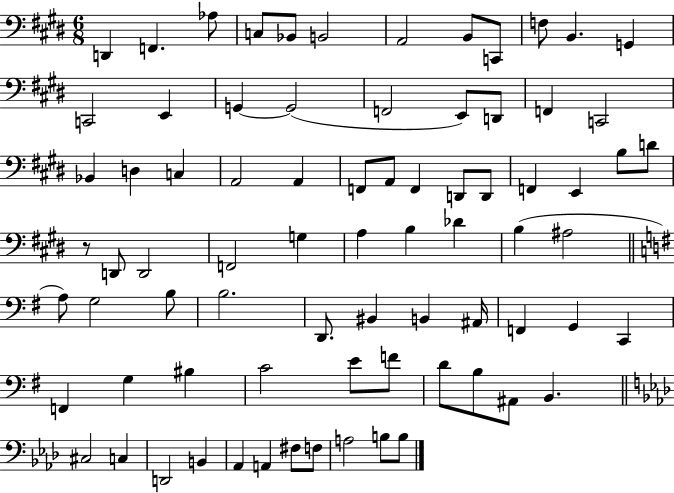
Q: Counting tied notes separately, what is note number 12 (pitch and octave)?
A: G2